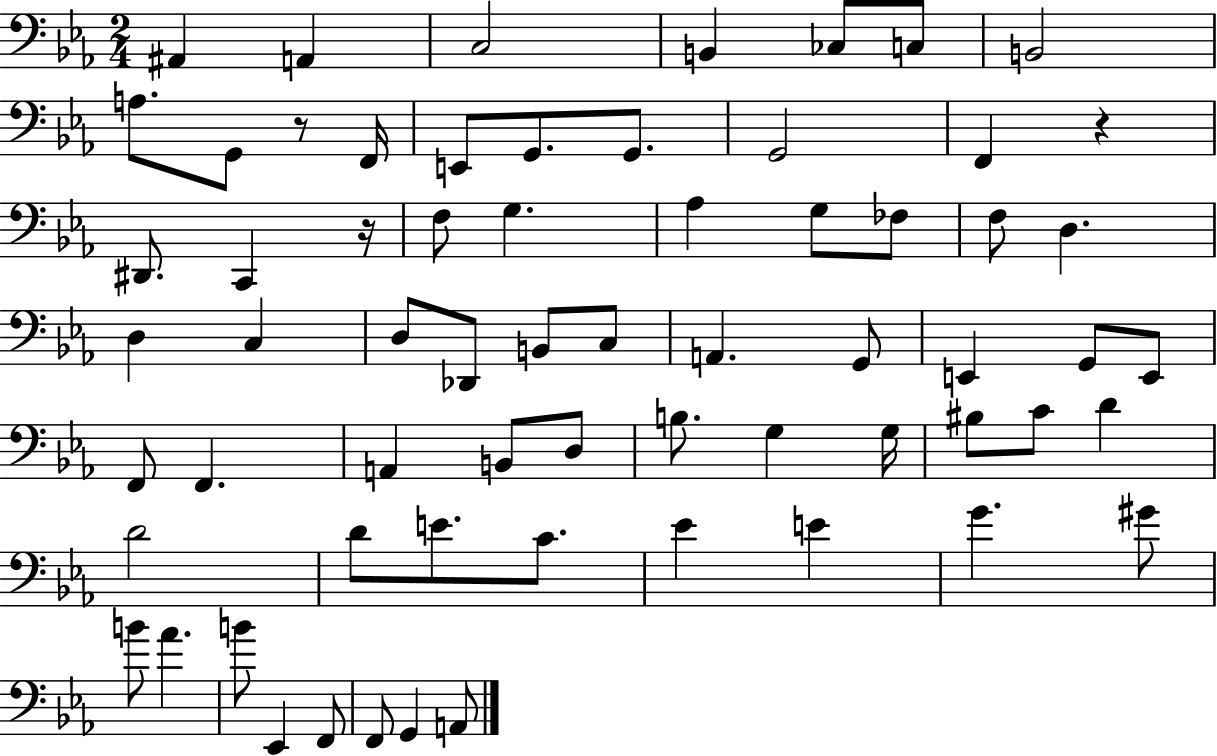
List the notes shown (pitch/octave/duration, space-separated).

A#2/q A2/q C3/h B2/q Cb3/e C3/e B2/h A3/e. G2/e R/e F2/s E2/e G2/e. G2/e. G2/h F2/q R/q D#2/e. C2/q R/s F3/e G3/q. Ab3/q G3/e Fb3/e F3/e D3/q. D3/q C3/q D3/e Db2/e B2/e C3/e A2/q. G2/e E2/q G2/e E2/e F2/e F2/q. A2/q B2/e D3/e B3/e. G3/q G3/s B#3/e C4/e D4/q D4/h D4/e E4/e. C4/e. Eb4/q E4/q G4/q. G#4/e B4/e Ab4/q. B4/e Eb2/q F2/e F2/e G2/q A2/e